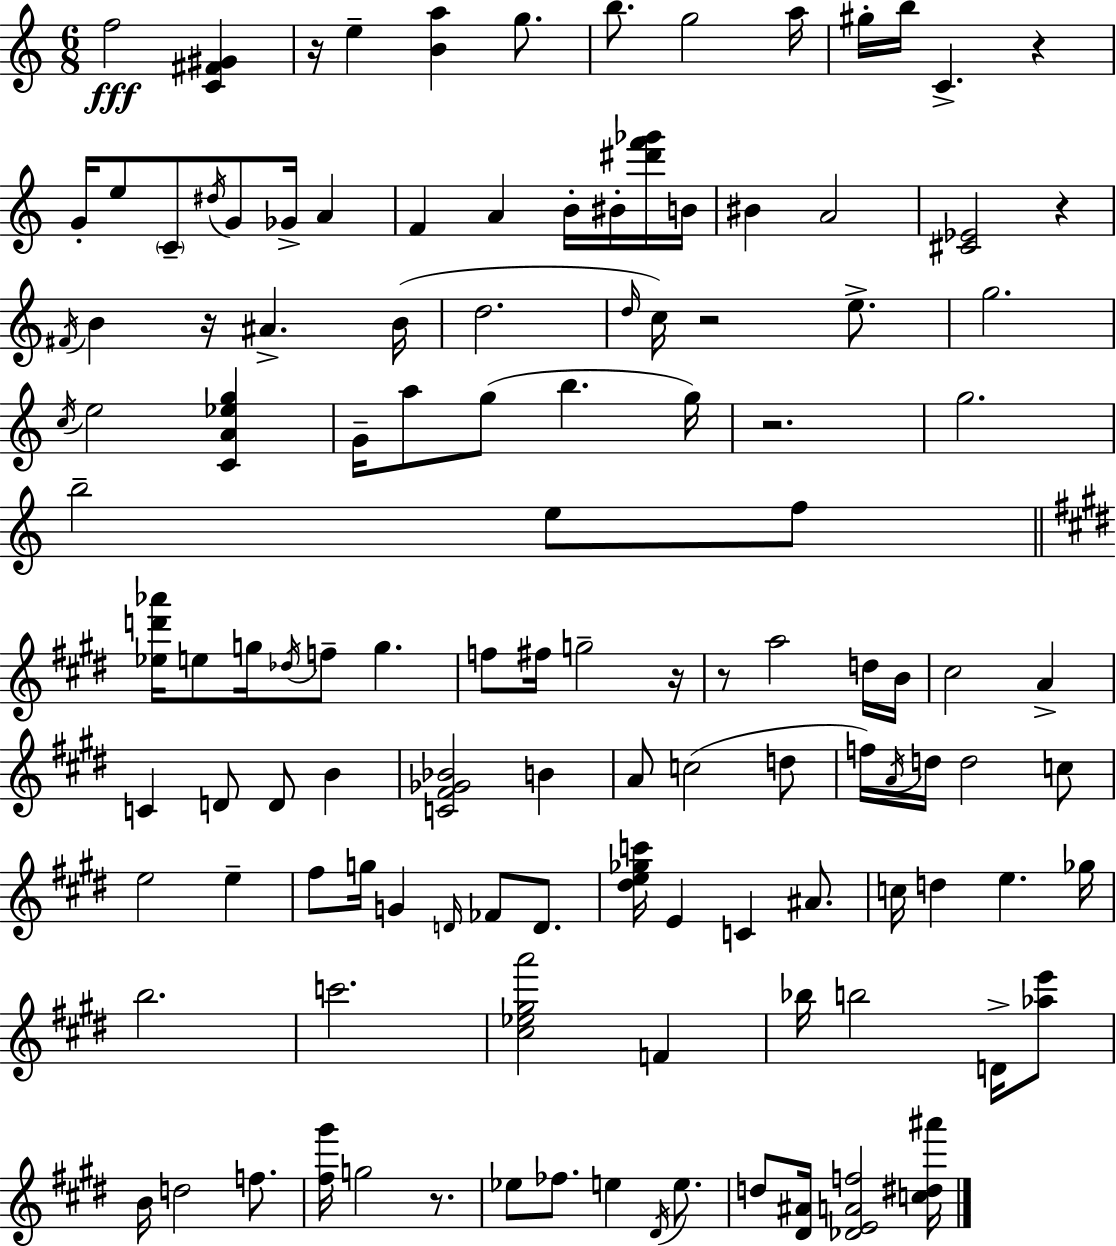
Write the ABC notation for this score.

X:1
T:
M:6/8
L:1/8
K:C
!fff!f4 [C^F^G]2 | z/2 !tenuto!e2 [Ba]2 g3/2 | b3/2 g4 a/2 | .^g/2 b/2 !accent!C3 z2 |
.G/2 e !tenuto!C {/^d/2} G !accent!_G/2 A2 | F2 A2 .B/2 .^B/2 [^d'f'_g']/2 =B/2 | ^B2 A4 | [^C_E]4 z2 |
{/^F/2} B2 z/2 !accent!^A3 (B/2 | d6 | {d/2} c/2) z4 !accent!e3/2 | g6 |
{/c/2} e4 [CA_eg]2 | !tenuto!G/2 a (g b3 g/2) | z6 | g6 |
!tenuto!b4 e f ||
K:E
[_e=d'_a']/2 =e =g/2 {/_d/2} !tenuto!=f =g3 | =f ^f/2 !tenuto!=g4 z/2 | z a4 =d/2 B/2 | c4 !accent!A2 |
=C2 =D =D B2 | [=CF_G_B]4 =B2 | A (=c4 =d | =f/2) {/A/2} =d/2 =d4 =c |
e4 !tenuto!e2 | f =g/2 =G2 {=D/2} _F =D3/2 | [de_g=c']/2 E2 =C2 ^A3/2 | =c/2 =d2 e3 _g/2 |
b6 | =c'6 | [c_ega']4 =F2 | _b/2 =b4 !accent!=D/2 [_ae'] |
B/2 =d4 =f3/2 | [fg']/2 =g4 z3/2 | _e _f3/2 =e2 {/D/2} =e3/2 | =d [^D^A]/2 [_DE=A=f]4 [=c^d^a']/2 |]